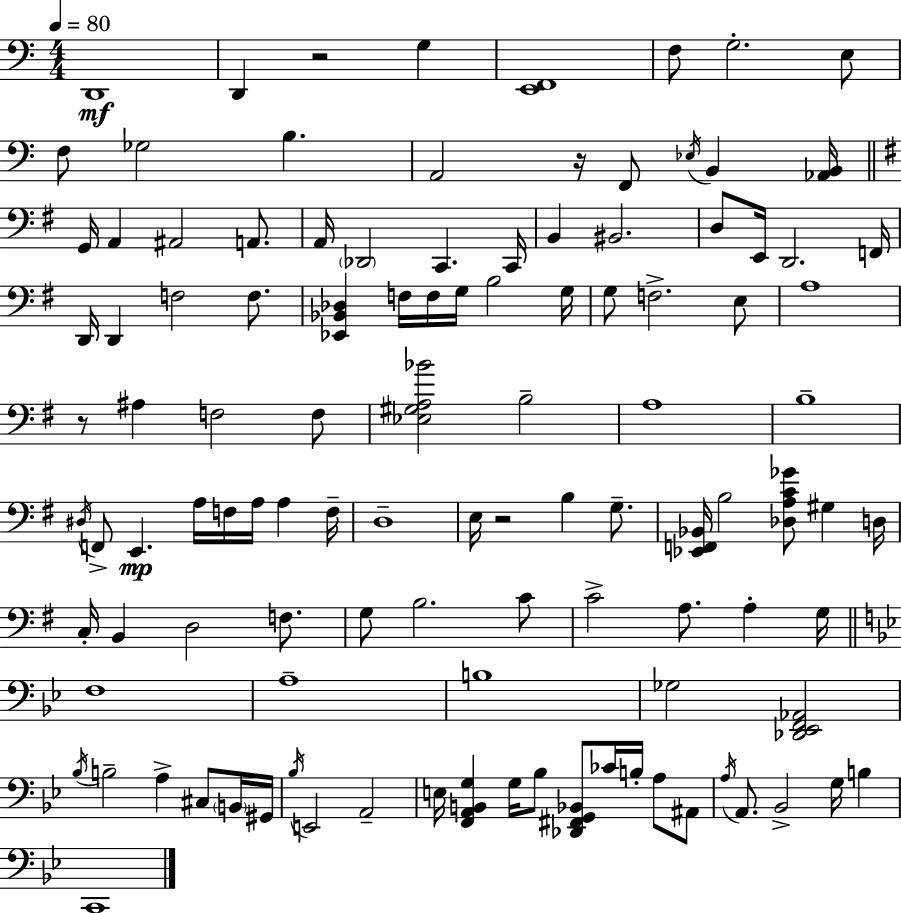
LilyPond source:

{
  \clef bass
  \numericTimeSignature
  \time 4/4
  \key a \minor
  \tempo 4 = 80
  d,1\mf | d,4 r2 g4 | <e, f,>1 | f8 g2.-. e8 | \break f8 ges2 b4. | a,2 r16 f,8 \acciaccatura { ees16 } b,4 <aes, b,>16 | \bar "||" \break \key e \minor g,16 a,4 ais,2 a,8. | a,16 \parenthesize des,2 c,4. c,16 | b,4 bis,2. | d8 e,16 d,2. f,16 | \break d,16 d,4 f2 f8. | <ees, bes, des>4 f16 f16 g16 b2 g16 | g8 f2.-> e8 | a1 | \break r8 ais4 f2 f8 | <ees gis a bes'>2 b2-- | a1 | b1-- | \break \acciaccatura { dis16 } f,8-> e,4.\mp a16 f16 a16 a4 f16-- | d1-- | e16 r2 b4 g8.-- | <ees, f, bes,>16 b2 <des a c' ges'>8 gis4 d16 | \break c16-. b,4 d2 f8. | g8 b2. c'8 | c'2-> a8. a4-. g16 | \bar "||" \break \key bes \major f1 | a1-- | b1 | ges2 <des, ees, f, aes,>2 | \break \acciaccatura { bes16 } b2-- a4-> cis8 \parenthesize b,16 gis,16 | \acciaccatura { bes16 } e,2 a,2-- | e16 <f, a, b, g>4 g16 bes8 <des, fis, g, bes,>8 ces'16 b16-. a8 ais,8 | \acciaccatura { a16 } a,8. bes,2-> g16 b4 | \break c,1 | \bar "|."
}